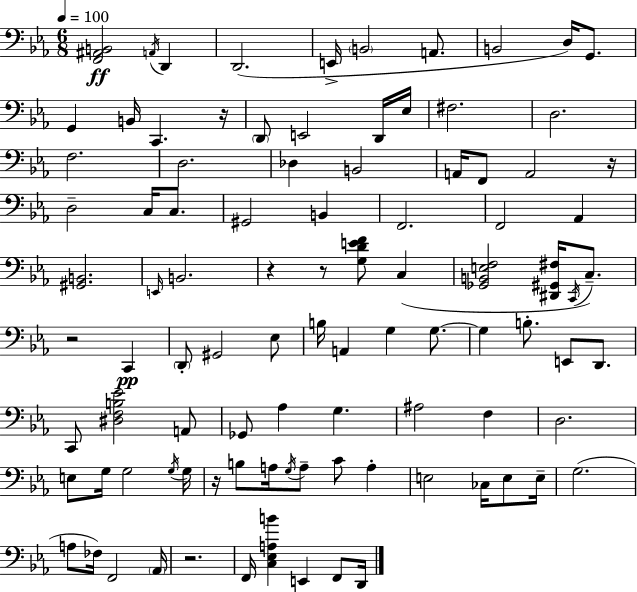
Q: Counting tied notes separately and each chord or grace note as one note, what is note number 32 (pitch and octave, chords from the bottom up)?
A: F2